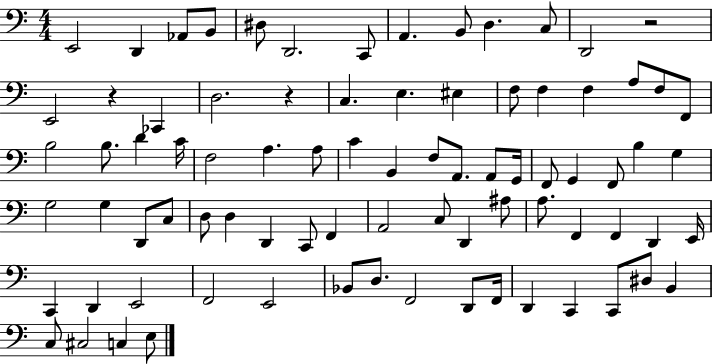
{
  \clef bass
  \numericTimeSignature
  \time 4/4
  \key c \major
  e,2 d,4 aes,8 b,8 | dis8 d,2. c,8 | a,4. b,8 d4. c8 | d,2 r2 | \break e,2 r4 ces,4 | d2. r4 | c4. e4. eis4 | f8 f4 f4 a8 f8 f,8 | \break b2 b8. d'4 c'16 | f2 a4. a8 | c'4 b,4 f8 a,8. a,8 g,16 | f,8 g,4 f,8 b4 g4 | \break g2 g4 d,8 c8 | d8 d4 d,4 c,8 f,4 | a,2 c8 d,4 ais8 | a8. f,4 f,4 d,4 e,16 | \break c,4 d,4 e,2 | f,2 e,2 | bes,8 d8. f,2 d,8 f,16 | d,4 c,4 c,8 dis8 b,4 | \break c8 cis2 c4 e8 | \bar "|."
}